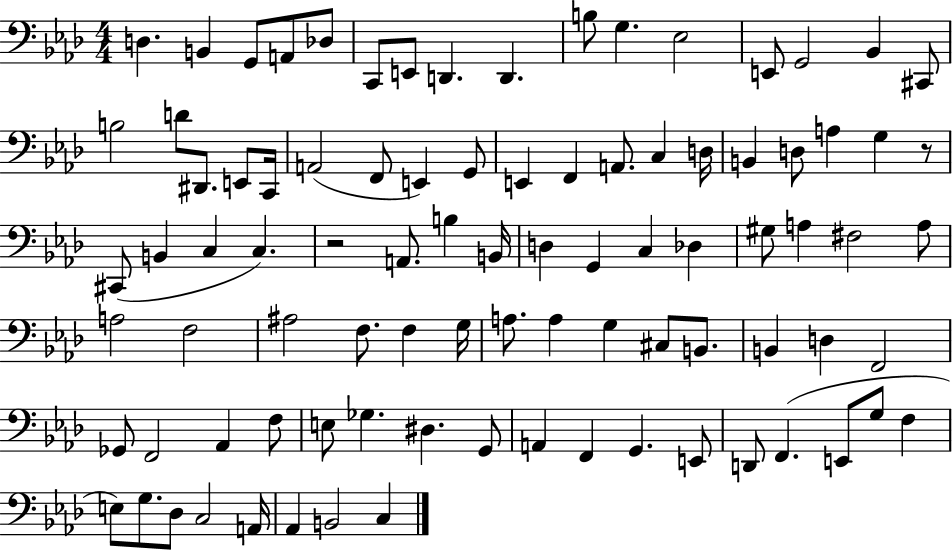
{
  \clef bass
  \numericTimeSignature
  \time 4/4
  \key aes \major
  d4. b,4 g,8 a,8 des8 | c,8 e,8 d,4. d,4. | b8 g4. ees2 | e,8 g,2 bes,4 cis,8 | \break b2 d'8 dis,8. e,8 c,16 | a,2( f,8 e,4) g,8 | e,4 f,4 a,8. c4 d16 | b,4 d8 a4 g4 r8 | \break cis,8( b,4 c4 c4.) | r2 a,8. b4 b,16 | d4 g,4 c4 des4 | gis8 a4 fis2 a8 | \break a2 f2 | ais2 f8. f4 g16 | a8. a4 g4 cis8 b,8. | b,4 d4 f,2 | \break ges,8 f,2 aes,4 f8 | e8 ges4. dis4. g,8 | a,4 f,4 g,4. e,8 | d,8 f,4.( e,8 g8 f4 | \break e8) g8. des8 c2 a,16 | aes,4 b,2 c4 | \bar "|."
}